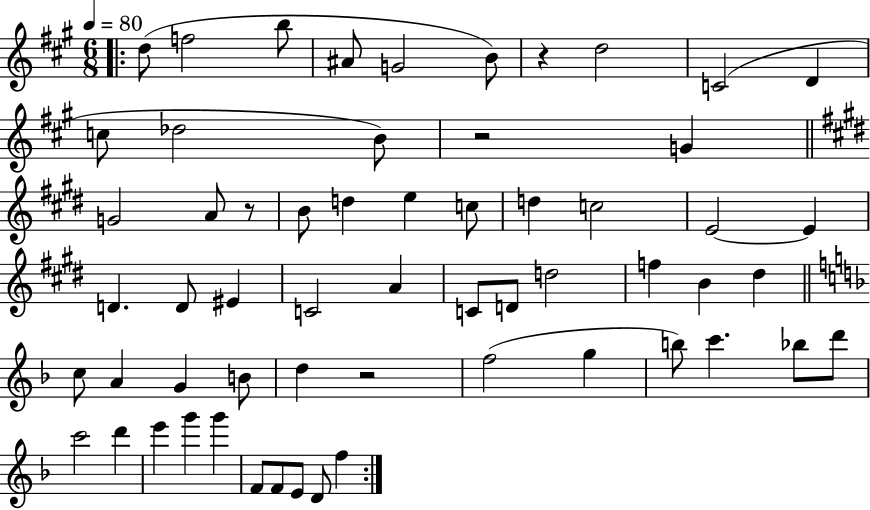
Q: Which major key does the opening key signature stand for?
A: A major